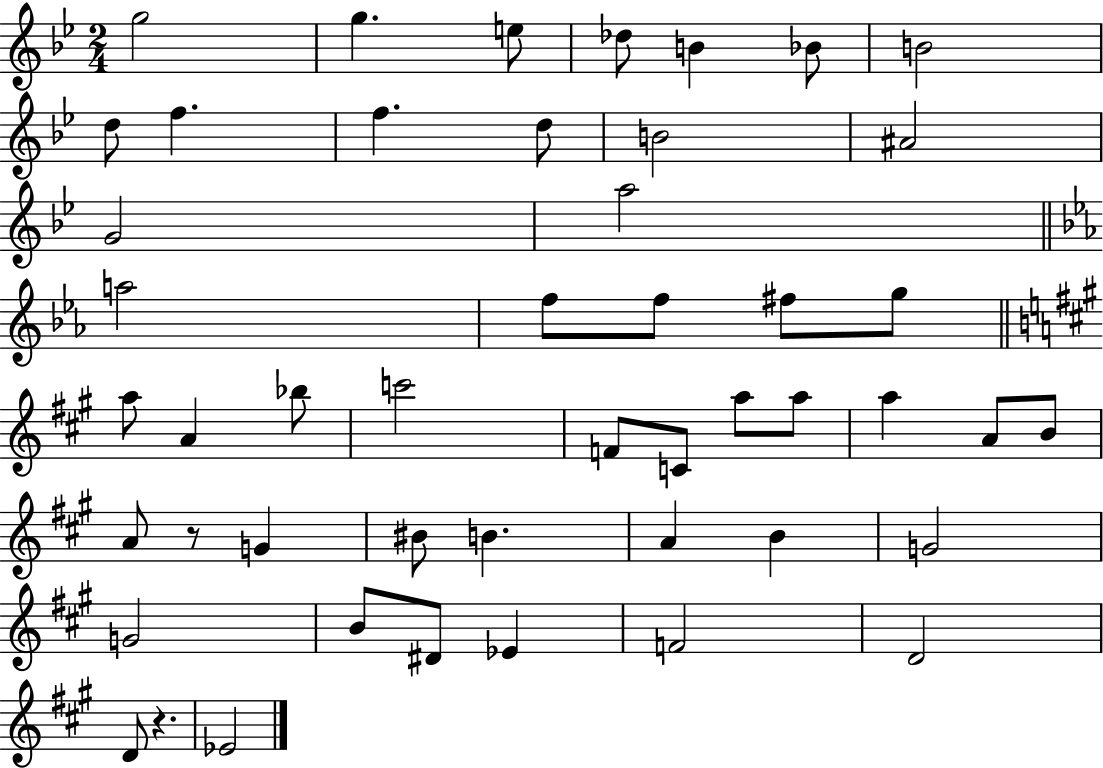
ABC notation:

X:1
T:
M:2/4
L:1/8
K:Bb
g4 | g3 =e | _d =B2 _B | =B4 |
d f3 | f3 d | =B4 | ^A4 |
G4 | a4 ||
K:Eb
=a4 | f f ^f g ||
K:A
a A2 _b | =c'4 | =F =C a a | a2 A B |
A z =G2 | ^B =B3 | A2 B2 | =G4 |
=G4 | B ^D _E2 | =F4 | D4 |
D z3 | _E4 |]